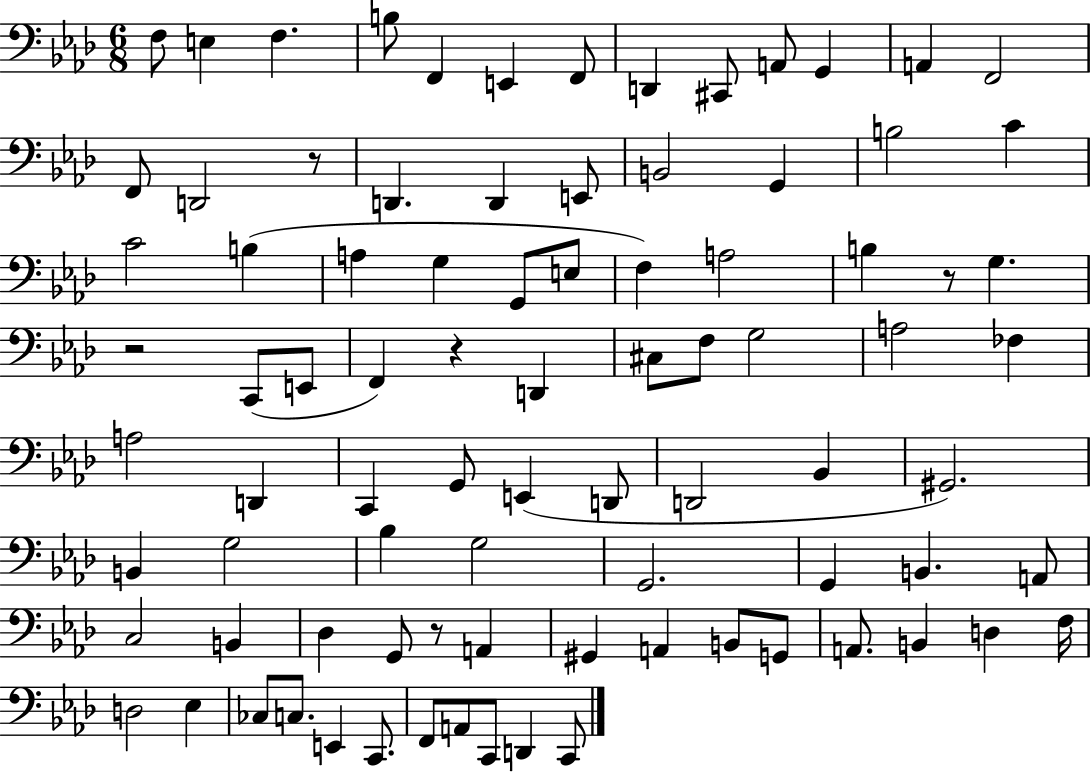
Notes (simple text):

F3/e E3/q F3/q. B3/e F2/q E2/q F2/e D2/q C#2/e A2/e G2/q A2/q F2/h F2/e D2/h R/e D2/q. D2/q E2/e B2/h G2/q B3/h C4/q C4/h B3/q A3/q G3/q G2/e E3/e F3/q A3/h B3/q R/e G3/q. R/h C2/e E2/e F2/q R/q D2/q C#3/e F3/e G3/h A3/h Fb3/q A3/h D2/q C2/q G2/e E2/q D2/e D2/h Bb2/q G#2/h. B2/q G3/h Bb3/q G3/h G2/h. G2/q B2/q. A2/e C3/h B2/q Db3/q G2/e R/e A2/q G#2/q A2/q B2/e G2/e A2/e. B2/q D3/q F3/s D3/h Eb3/q Cb3/e C3/e. E2/q C2/e. F2/e A2/e C2/e D2/q C2/e